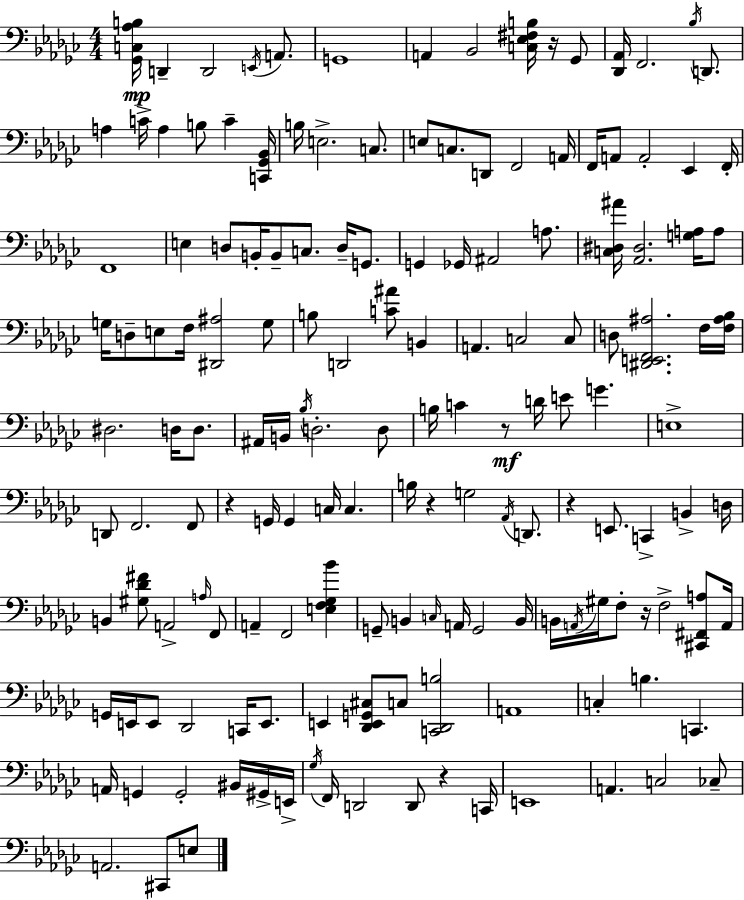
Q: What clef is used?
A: bass